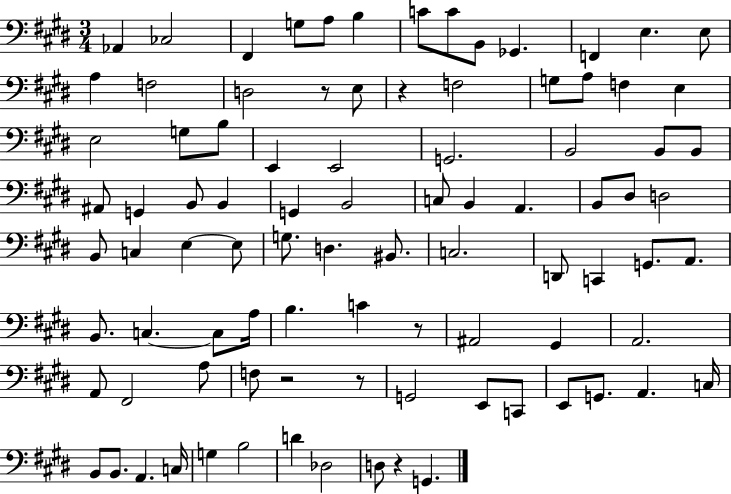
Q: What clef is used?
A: bass